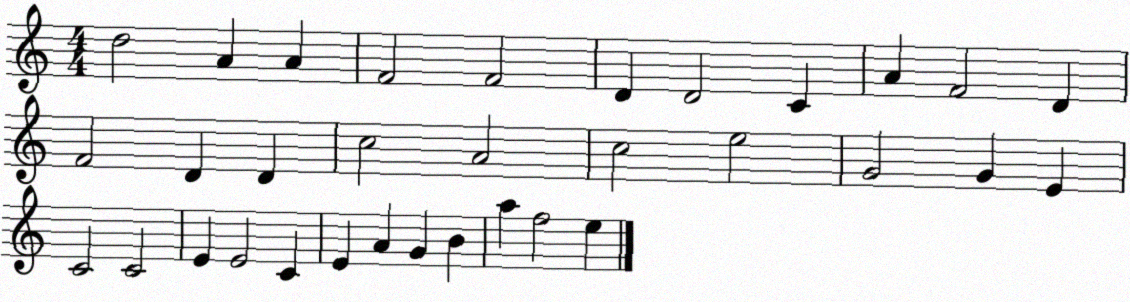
X:1
T:
M:4/4
L:1/8
K:C
d4 A2 A2 | F4 F4 | D2 D4 C2 | A2 F4 D2 |
F4 D2 D2 | c4 A4 | c4 e4 | G4 G2 E2 |
C4 C4 | E2 E4 C2 | E2 A2 G2 B2 | a2 f4 e2 |]